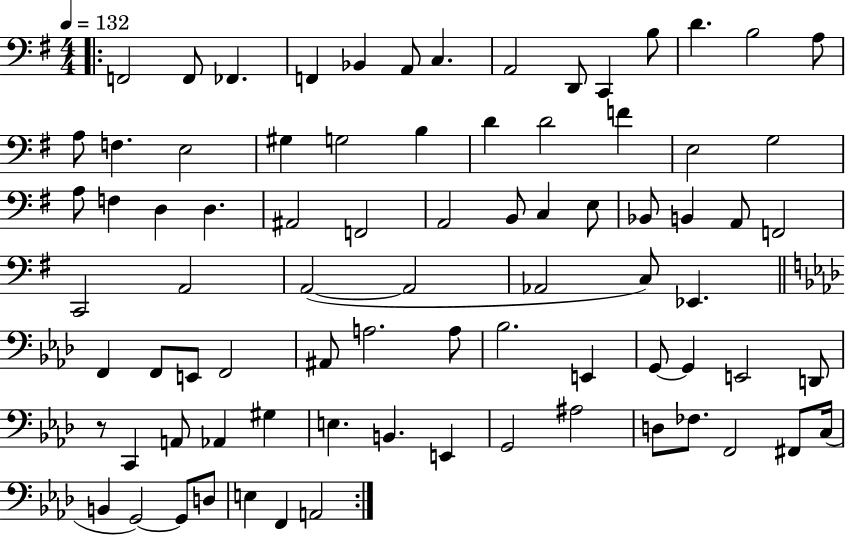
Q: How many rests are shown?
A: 1